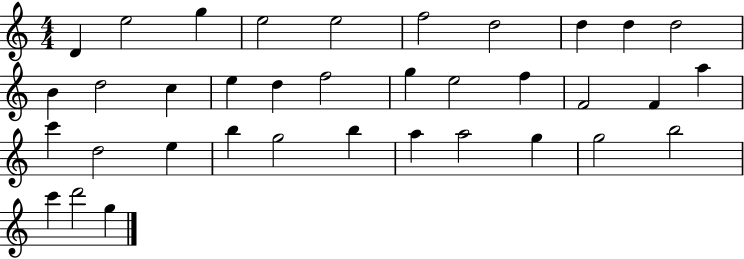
{
  \clef treble
  \numericTimeSignature
  \time 4/4
  \key c \major
  d'4 e''2 g''4 | e''2 e''2 | f''2 d''2 | d''4 d''4 d''2 | \break b'4 d''2 c''4 | e''4 d''4 f''2 | g''4 e''2 f''4 | f'2 f'4 a''4 | \break c'''4 d''2 e''4 | b''4 g''2 b''4 | a''4 a''2 g''4 | g''2 b''2 | \break c'''4 d'''2 g''4 | \bar "|."
}